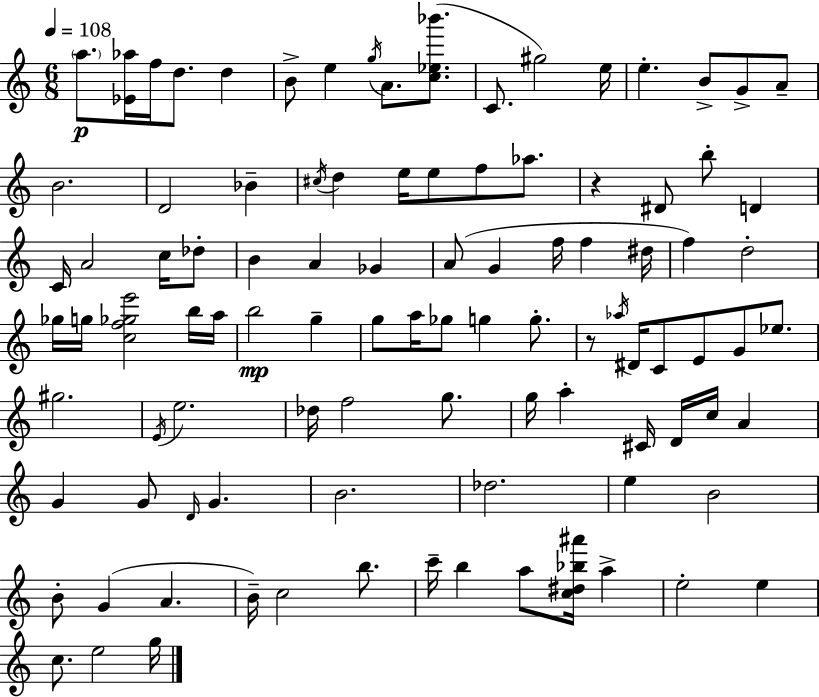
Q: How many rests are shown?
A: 2